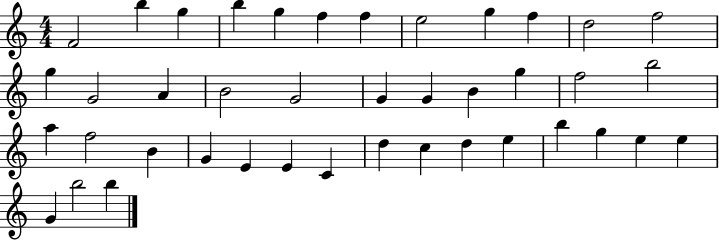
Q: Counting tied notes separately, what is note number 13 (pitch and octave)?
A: G5